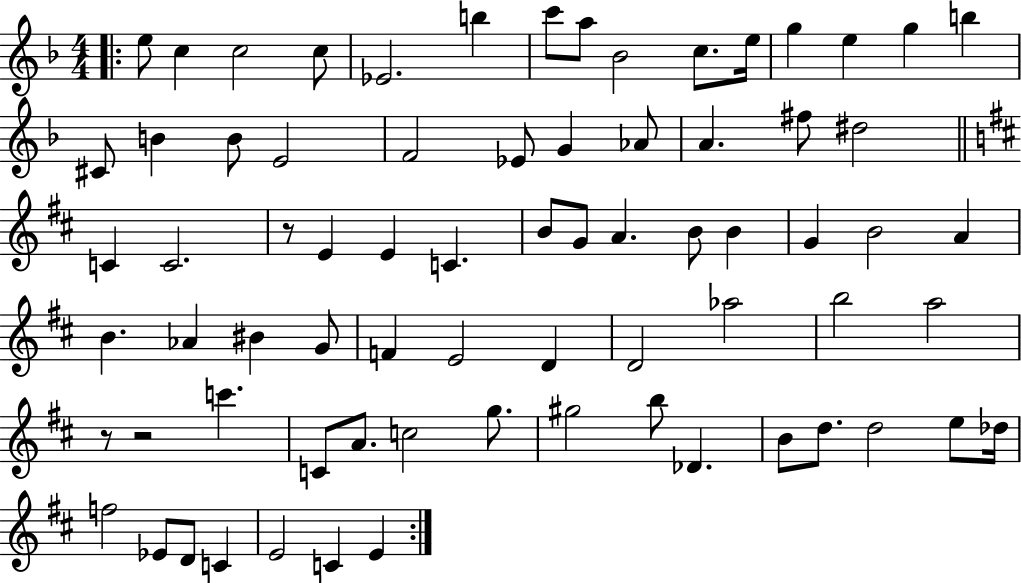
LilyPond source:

{
  \clef treble
  \numericTimeSignature
  \time 4/4
  \key f \major
  \repeat volta 2 { \bar ".|:" e''8 c''4 c''2 c''8 | ees'2. b''4 | c'''8 a''8 bes'2 c''8. e''16 | g''4 e''4 g''4 b''4 | \break cis'8 b'4 b'8 e'2 | f'2 ees'8 g'4 aes'8 | a'4. fis''8 dis''2 | \bar "||" \break \key b \minor c'4 c'2. | r8 e'4 e'4 c'4. | b'8 g'8 a'4. b'8 b'4 | g'4 b'2 a'4 | \break b'4. aes'4 bis'4 g'8 | f'4 e'2 d'4 | d'2 aes''2 | b''2 a''2 | \break r8 r2 c'''4. | c'8 a'8. c''2 g''8. | gis''2 b''8 des'4. | b'8 d''8. d''2 e''8 des''16 | \break f''2 ees'8 d'8 c'4 | e'2 c'4 e'4 | }
}